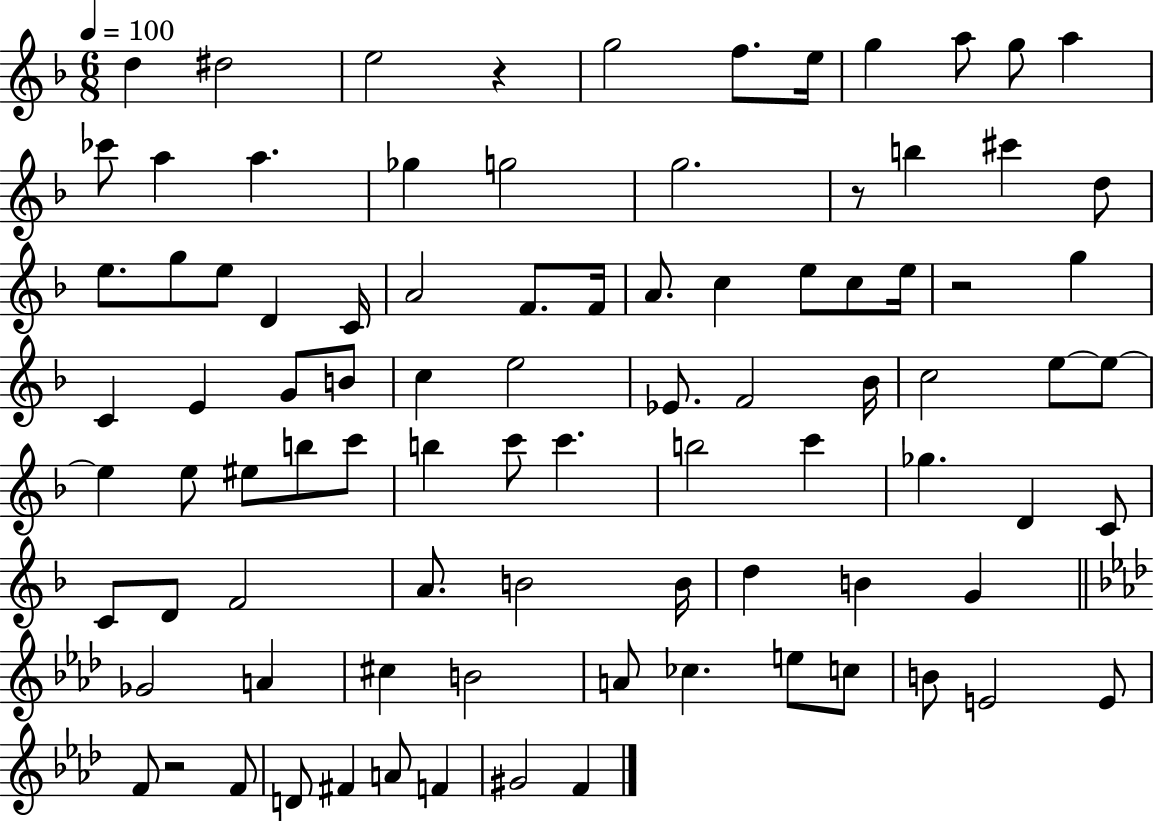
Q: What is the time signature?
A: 6/8